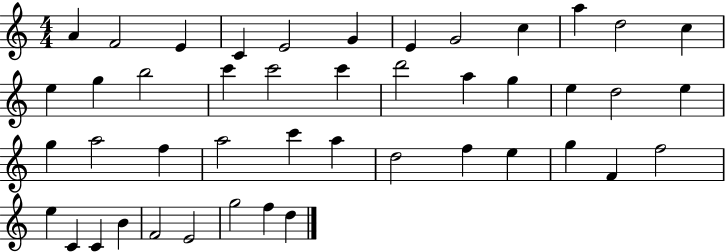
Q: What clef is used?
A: treble